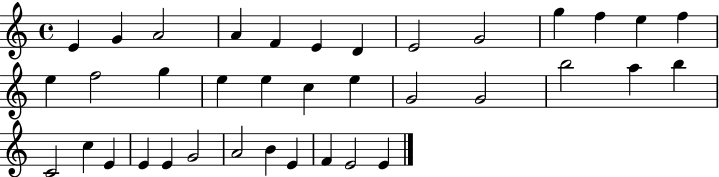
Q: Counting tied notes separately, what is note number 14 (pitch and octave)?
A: E5